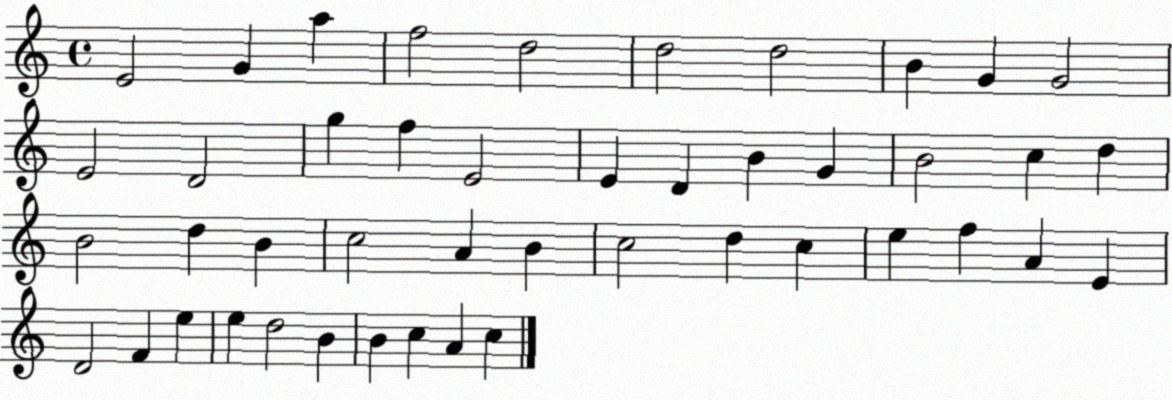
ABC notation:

X:1
T:
M:C
L:1/8
K:C
E4 G2 a2 | f4 d4 | d4 d4 | B2 G2 G4 |
E4 D4 | g2 f2 E4 | E2 D2 B2 G2 | B4 c2 d2 |
B4 d2 B2 | c4 A2 B2 | c4 d2 c2 | e2 f2 A2 E2 |
D4 F2 e2 | e2 d4 B2 | B2 c2 A2 c2 |]